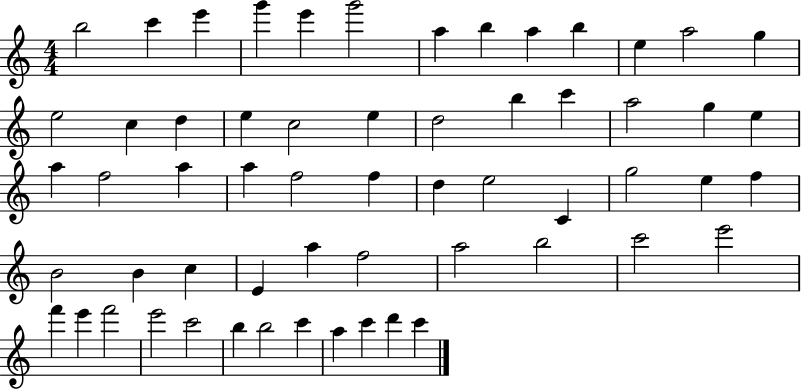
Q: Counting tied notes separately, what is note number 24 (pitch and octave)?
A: G5